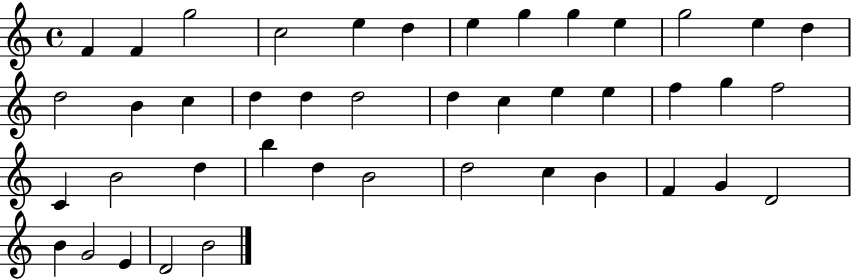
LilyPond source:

{
  \clef treble
  \time 4/4
  \defaultTimeSignature
  \key c \major
  f'4 f'4 g''2 | c''2 e''4 d''4 | e''4 g''4 g''4 e''4 | g''2 e''4 d''4 | \break d''2 b'4 c''4 | d''4 d''4 d''2 | d''4 c''4 e''4 e''4 | f''4 g''4 f''2 | \break c'4 b'2 d''4 | b''4 d''4 b'2 | d''2 c''4 b'4 | f'4 g'4 d'2 | \break b'4 g'2 e'4 | d'2 b'2 | \bar "|."
}